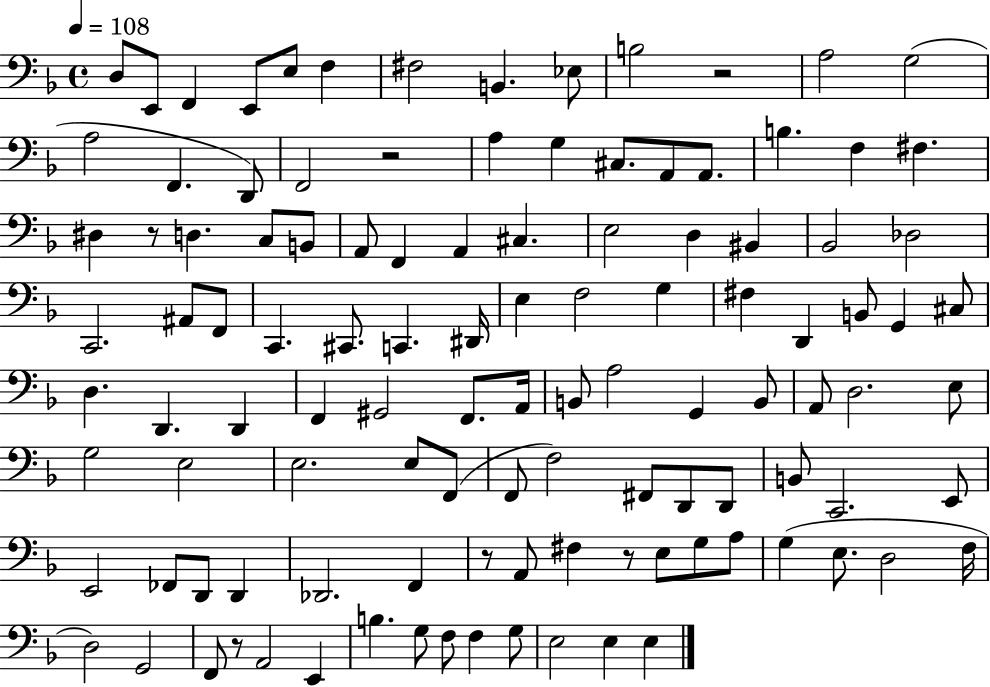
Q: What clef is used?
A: bass